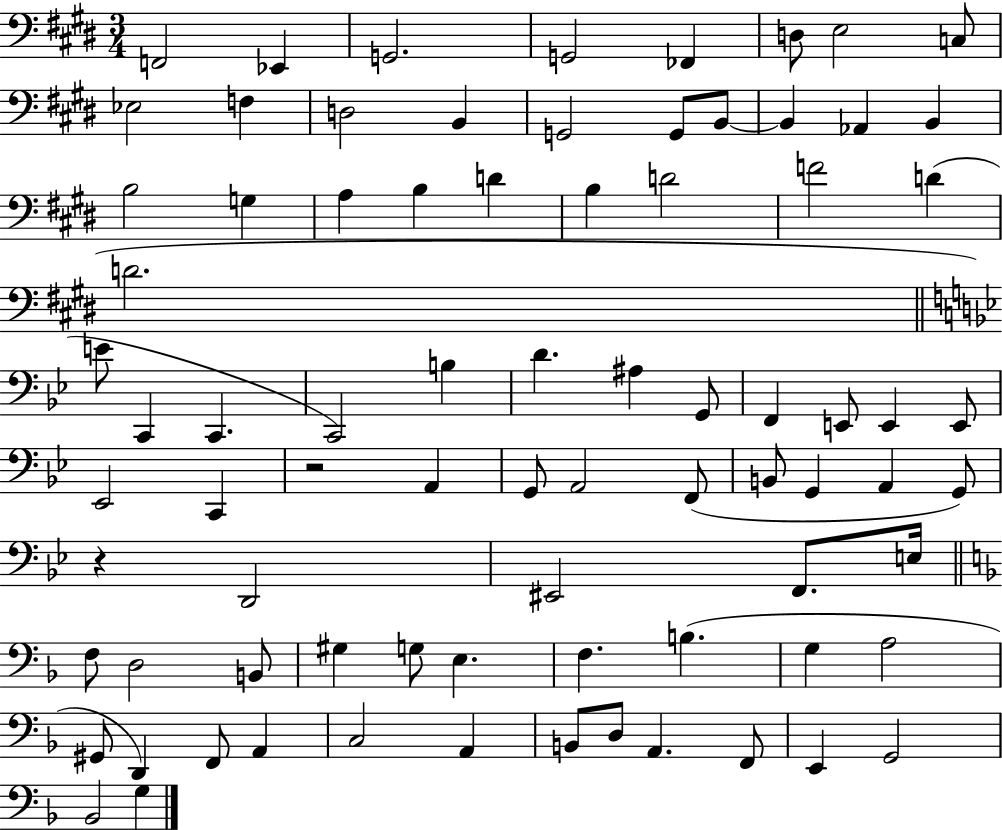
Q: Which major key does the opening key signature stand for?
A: E major